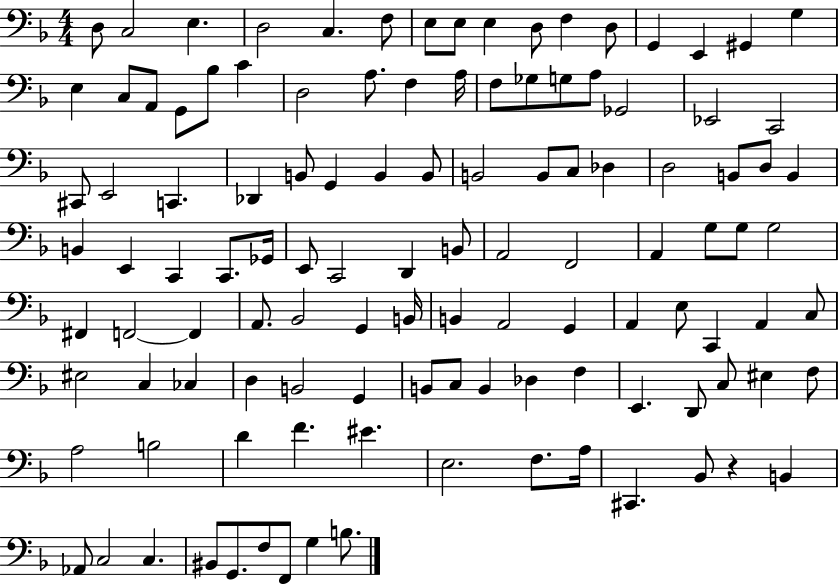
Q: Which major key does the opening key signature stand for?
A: F major